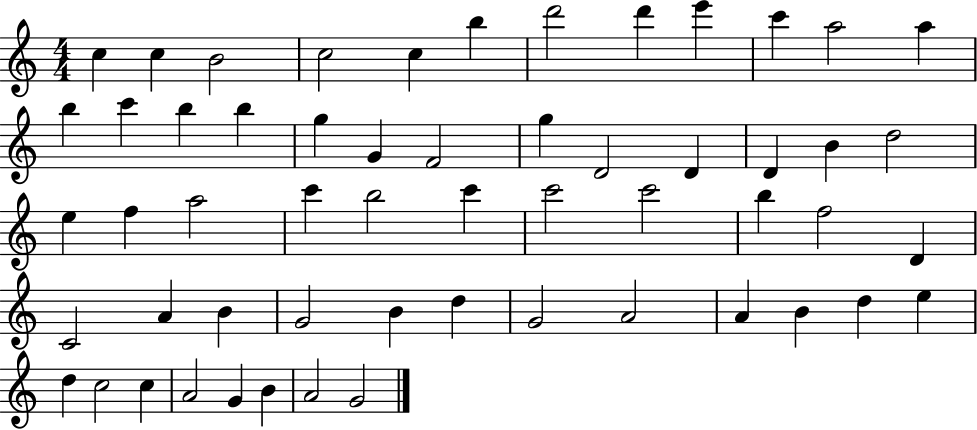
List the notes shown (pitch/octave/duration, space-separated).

C5/q C5/q B4/h C5/h C5/q B5/q D6/h D6/q E6/q C6/q A5/h A5/q B5/q C6/q B5/q B5/q G5/q G4/q F4/h G5/q D4/h D4/q D4/q B4/q D5/h E5/q F5/q A5/h C6/q B5/h C6/q C6/h C6/h B5/q F5/h D4/q C4/h A4/q B4/q G4/h B4/q D5/q G4/h A4/h A4/q B4/q D5/q E5/q D5/q C5/h C5/q A4/h G4/q B4/q A4/h G4/h